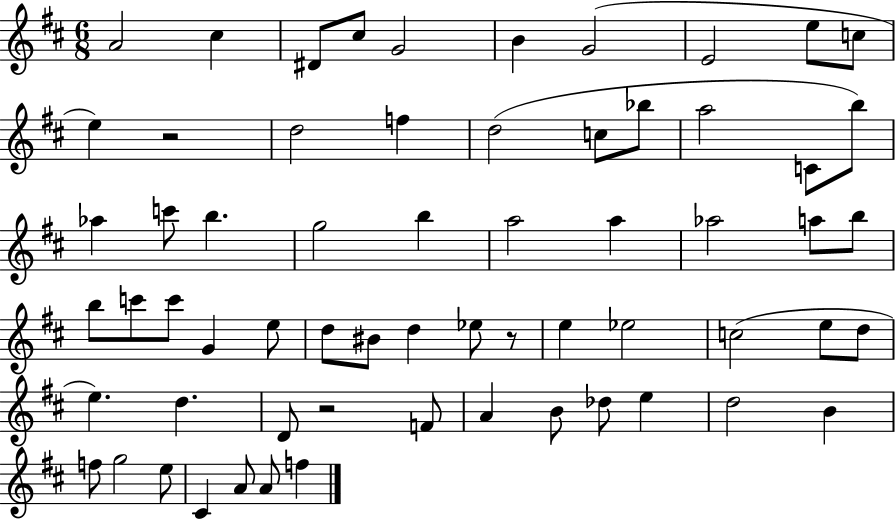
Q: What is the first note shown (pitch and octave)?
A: A4